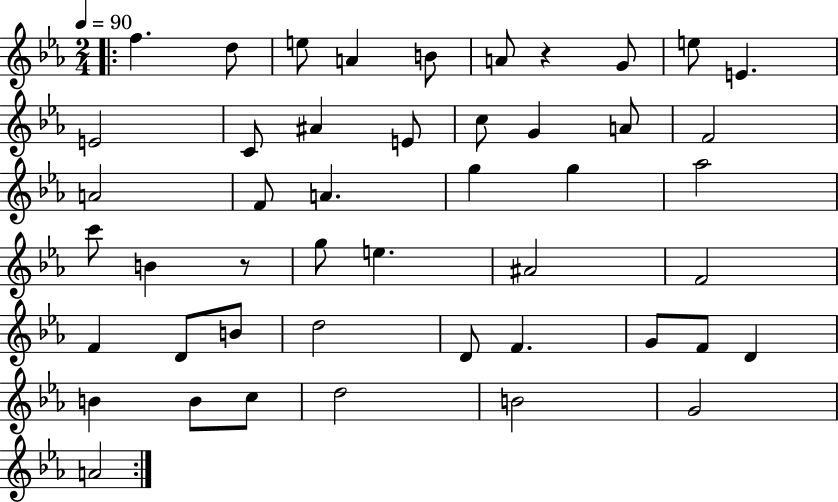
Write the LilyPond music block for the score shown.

{
  \clef treble
  \numericTimeSignature
  \time 2/4
  \key ees \major
  \tempo 4 = 90
  \repeat volta 2 { \bar ".|:" f''4. d''8 | e''8 a'4 b'8 | a'8 r4 g'8 | e''8 e'4. | \break e'2 | c'8 ais'4 e'8 | c''8 g'4 a'8 | f'2 | \break a'2 | f'8 a'4. | g''4 g''4 | aes''2 | \break c'''8 b'4 r8 | g''8 e''4. | ais'2 | f'2 | \break f'4 d'8 b'8 | d''2 | d'8 f'4. | g'8 f'8 d'4 | \break b'4 b'8 c''8 | d''2 | b'2 | g'2 | \break a'2 | }
}